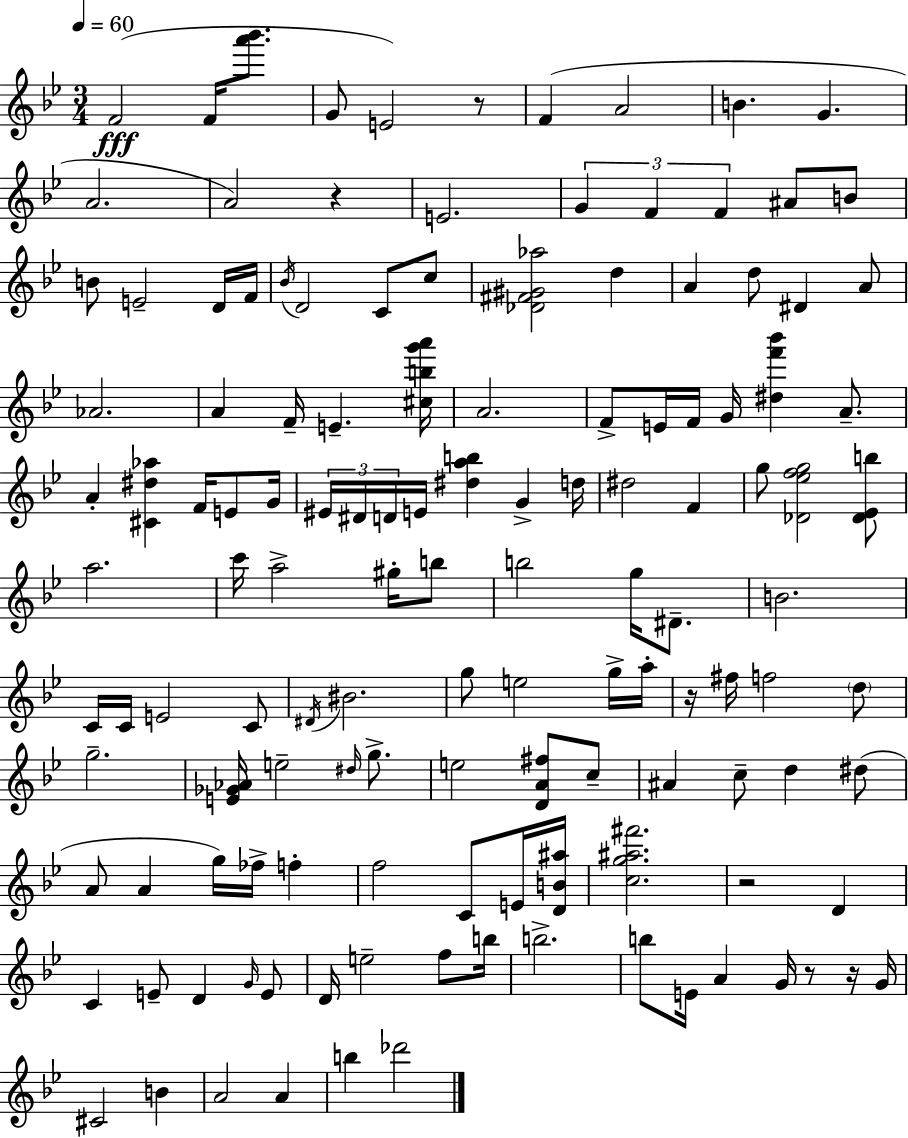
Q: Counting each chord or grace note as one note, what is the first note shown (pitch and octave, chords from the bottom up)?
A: F4